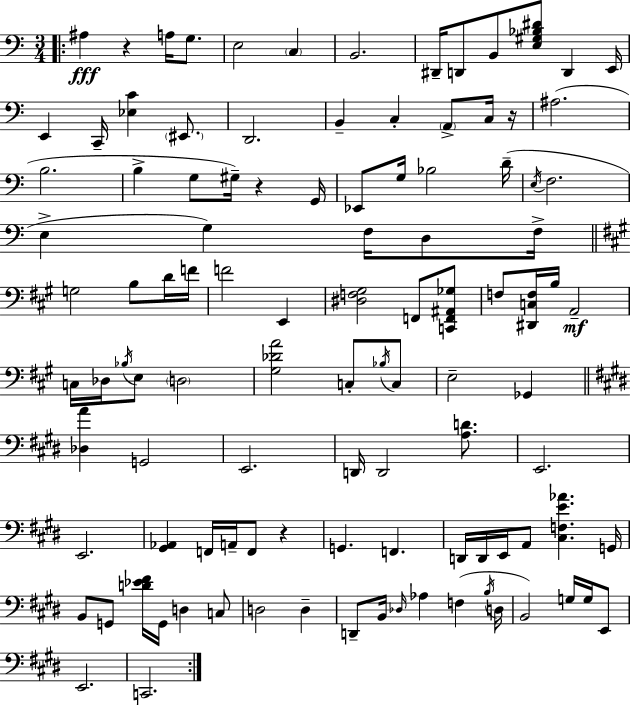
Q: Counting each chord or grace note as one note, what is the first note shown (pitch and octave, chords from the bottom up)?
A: A#3